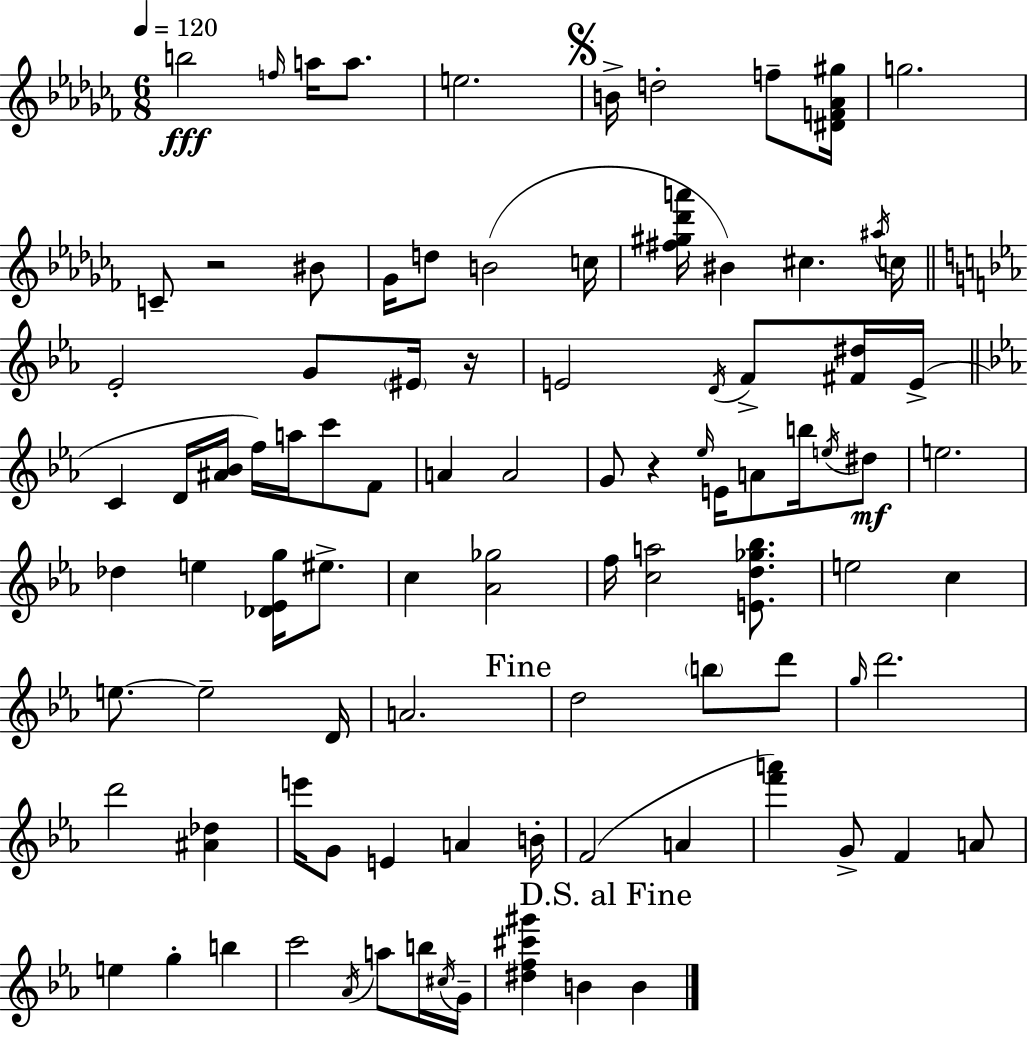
{
  \clef treble
  \numericTimeSignature
  \time 6/8
  \key aes \minor
  \tempo 4 = 120
  b''2\fff \grace { f''16 } a''16 a''8. | e''2. | \mark \markup { \musicglyph "scripts.segno" } b'16-> d''2-. f''8-- <dis' f' aes' gis''>16 | g''2. | \break c'8-- r2 bis'8 | ges'16 d''8 b'2( c''16 | <fis'' gis'' des''' a'''>16 bis'4) cis''4. \acciaccatura { ais''16 } c''16 | \bar "||" \break \key c \minor ees'2-. g'8 \parenthesize eis'16 r16 | e'2 \acciaccatura { d'16 } f'8-> <fis' dis''>16 e'16->( | \bar "||" \break \key ees \major c'4 d'16 <ais' bes'>16 f''16) a''16 c'''8 f'8 | a'4 a'2 | g'8 r4 \grace { ees''16 } e'16 a'8 b''16 \acciaccatura { e''16 } dis''8\mf | e''2. | \break des''4 e''4 <des' ees' g''>16 eis''8.-> | c''4 <aes' ges''>2 | f''16 <c'' a''>2 <e' d'' ges'' bes''>8. | e''2 c''4 | \break e''8.~ e''2-- d'16 | a'2. | \once \override Score.RehearsalMark.break-visibility = #begin-of-line-invisible \once \override Score.RehearsalMark.self-alignment-X = #RIGHT \mark "Fine" d''2 \parenthesize b''8 d'''8 | \grace { g''16 } d'''2. | \break d'''2 <ais' des''>4 | e'''16 g'8 e'4 a'4 b'16-. | f'2( a'4 | <f''' a'''>4) g'8-> f'4 a'8 | \break e''4 g''4-. b''4 | c'''2 \acciaccatura { aes'16 } a''8 b''16 \acciaccatura { cis''16 } g'16-- | <dis'' f'' cis''' gis'''>4 b'4 b'4 | \once \override Score.RehearsalMark.break-visibility = #begin-of-line-invisible \once \override Score.RehearsalMark.self-alignment-X = #RIGHT \mark "D.S. al Fine" \bar "|."
}